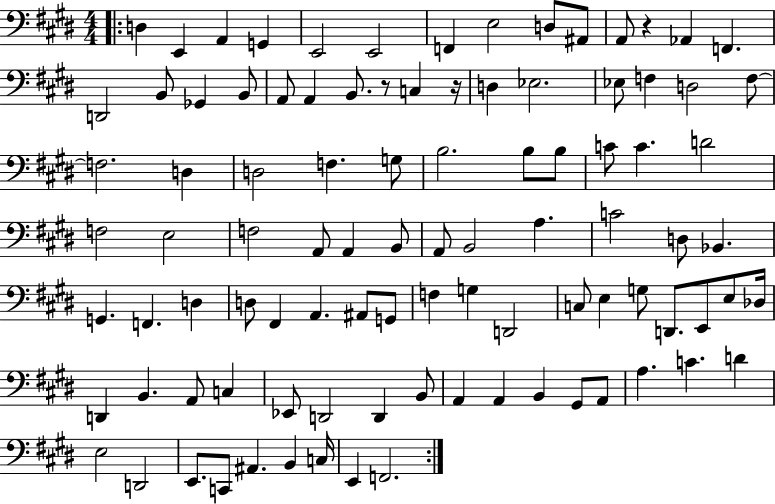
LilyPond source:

{
  \clef bass
  \numericTimeSignature
  \time 4/4
  \key e \major
  \repeat volta 2 { \bar ".|:" d4 e,4 a,4 g,4 | e,2 e,2 | f,4 e2 d8 ais,8 | a,8 r4 aes,4 f,4. | \break d,2 b,8 ges,4 b,8 | a,8 a,4 b,8. r8 c4 r16 | d4 ees2. | ees8 f4 d2 f8~ | \break f2. d4 | d2 f4. g8 | b2. b8 b8 | c'8 c'4. d'2 | \break f2 e2 | f2 a,8 a,4 b,8 | a,8 b,2 a4. | c'2 d8 bes,4. | \break g,4. f,4. d4 | d8 fis,4 a,4. ais,8 g,8 | f4 g4 d,2 | c8 e4 g8 d,8. e,8 e8 des16 | \break d,4 b,4. a,8 c4 | ees,8 d,2 d,4 b,8 | a,4 a,4 b,4 gis,8 a,8 | a4. c'4. d'4 | \break e2 d,2 | e,8. c,8 ais,4. b,4 c16 | e,4 f,2. | }
}